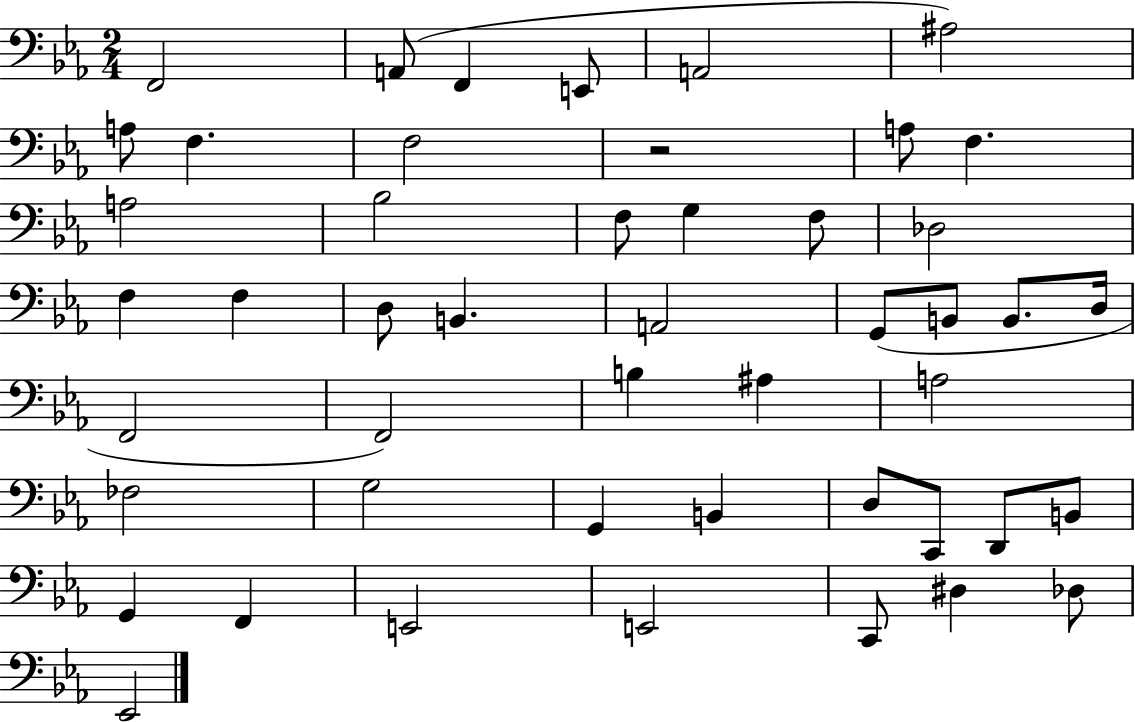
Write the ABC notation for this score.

X:1
T:
M:2/4
L:1/8
K:Eb clef=bass
F,,4 | (=A,, F,,2 =E,, | =A,,4 | ^A,4) |
=A, F,3 | F,4 | z4 | =A, F,3 |
=A,4 | B,4 | F, G,2 F, | _D,4 |
F,2 F,2 | D, =B,,3 | =A,,4 | (G,, =B,, =B,,3/2 D,/2 |
F,,4 | F,,4) | =B,2 ^A,2 | =A,4 |
_F,4 | G,4 | G,,2 =B,,2 | D, C,, D,, =B,, |
G,,2 F,,2 | =E,,4 | =E,,4 | C,, ^D,2 _D, |
E,,4 |]